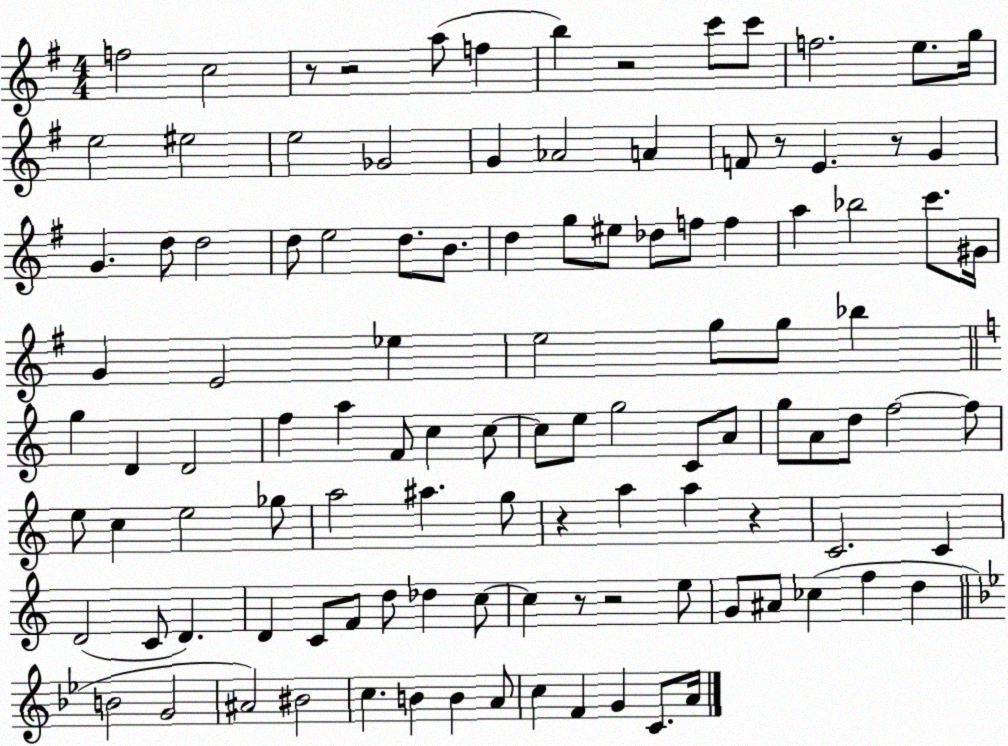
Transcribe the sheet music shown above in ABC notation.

X:1
T:
M:4/4
L:1/8
K:G
=f4 c4 | z z4 (a =f2 | b2) z4 c' c' | =f6 e3/2 g/2 |
e4 ^e4 | e4 _G4 | G2 _A4 =A2 | =F z E3 z G2 |
G3 d d4 | d e4 d3/2 B3/2 | d2 g ^e _d =f =f2 | a2 _b4 c'3/2 ^G/2 |
G2 E4 _e2 | e4 g g _b2 ||
K:C
g2 D2 D4 | f2 a2 F c2 c- | c e g4 C A | g A d f4- f |
e c2 e4 _g | a4 ^a3 g | z2 a2 a2 z2 | C6 C2 |
(D4 C D3) | D2 C F d _d2 c- | c2 z z4 e | G ^A (_c2 f2 d2 ||
K:Bb
=B4 G4 | ^A4) ^B4 | c3 =B2 =B2 A | c2 F2 G2 C3/2 A/2 |]